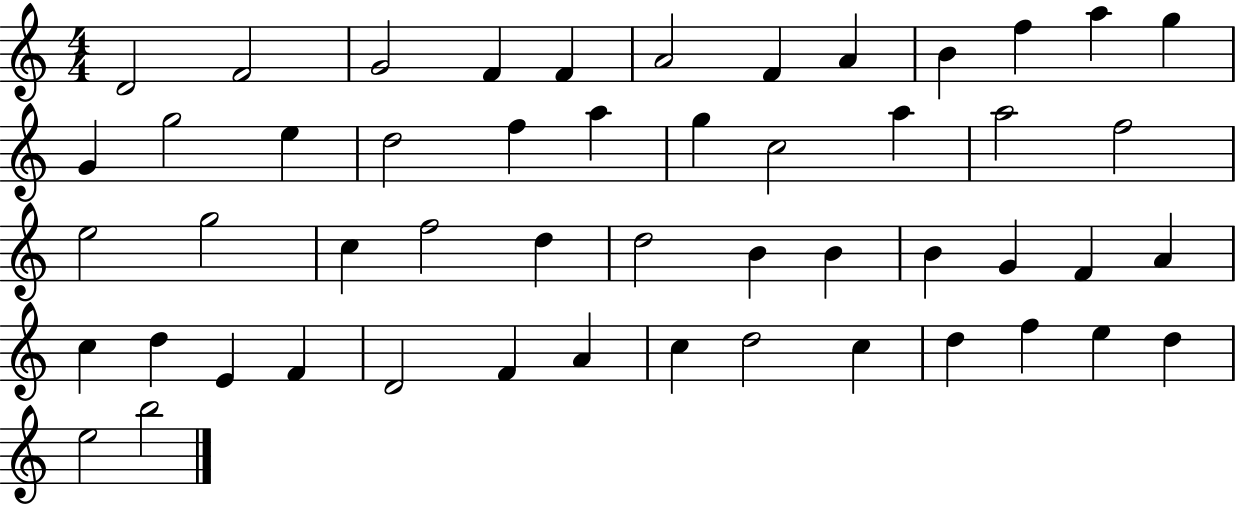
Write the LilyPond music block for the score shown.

{
  \clef treble
  \numericTimeSignature
  \time 4/4
  \key c \major
  d'2 f'2 | g'2 f'4 f'4 | a'2 f'4 a'4 | b'4 f''4 a''4 g''4 | \break g'4 g''2 e''4 | d''2 f''4 a''4 | g''4 c''2 a''4 | a''2 f''2 | \break e''2 g''2 | c''4 f''2 d''4 | d''2 b'4 b'4 | b'4 g'4 f'4 a'4 | \break c''4 d''4 e'4 f'4 | d'2 f'4 a'4 | c''4 d''2 c''4 | d''4 f''4 e''4 d''4 | \break e''2 b''2 | \bar "|."
}